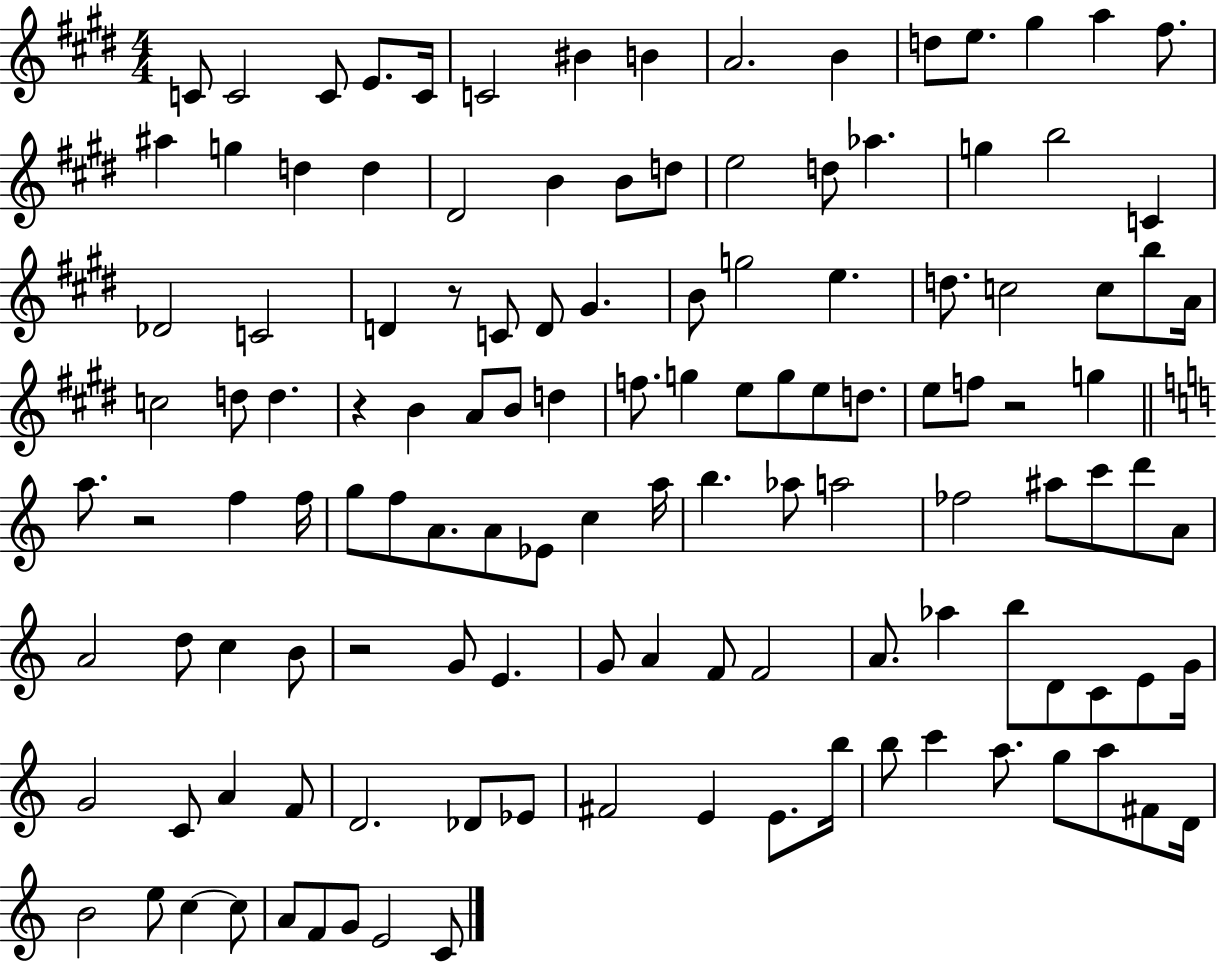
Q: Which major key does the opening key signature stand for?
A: E major